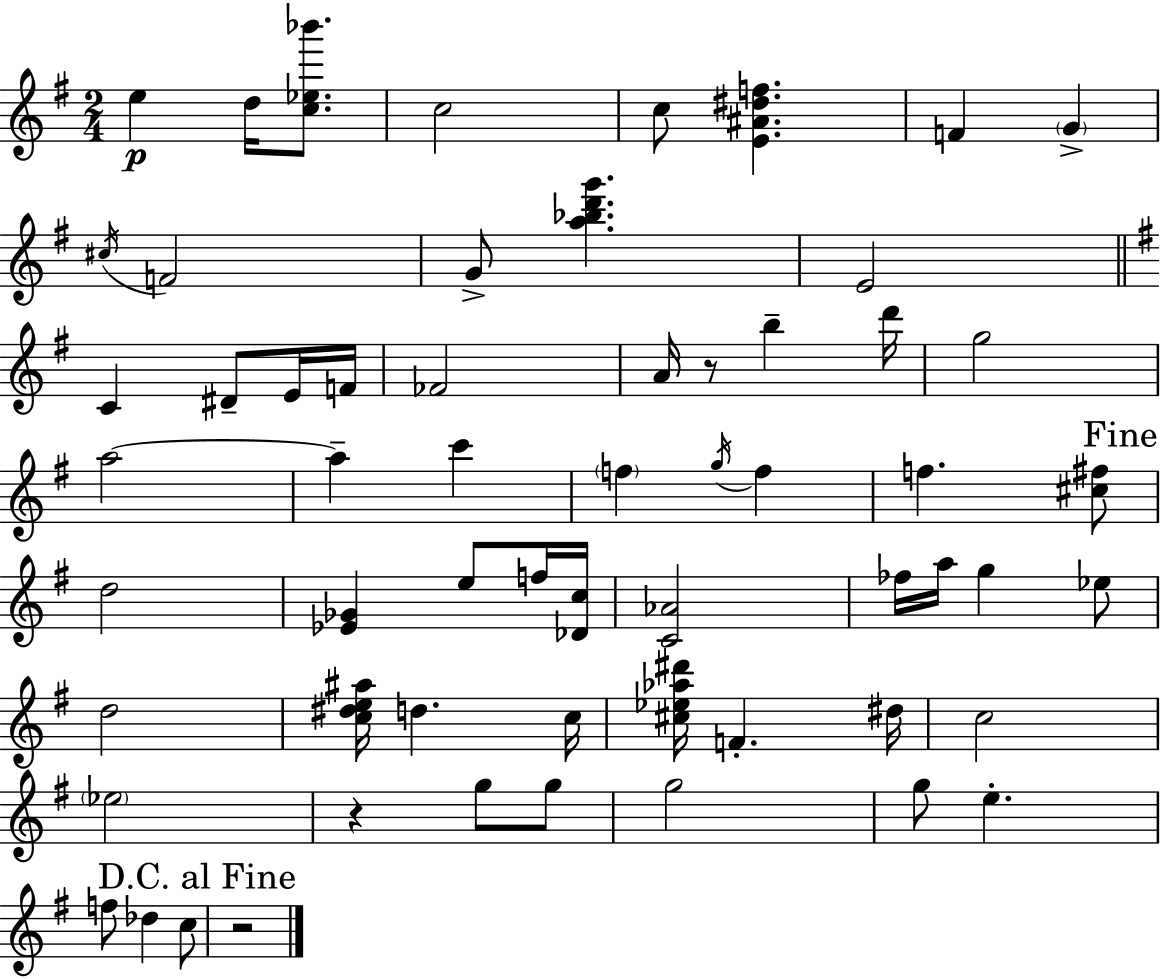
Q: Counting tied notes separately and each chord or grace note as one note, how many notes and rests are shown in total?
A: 60